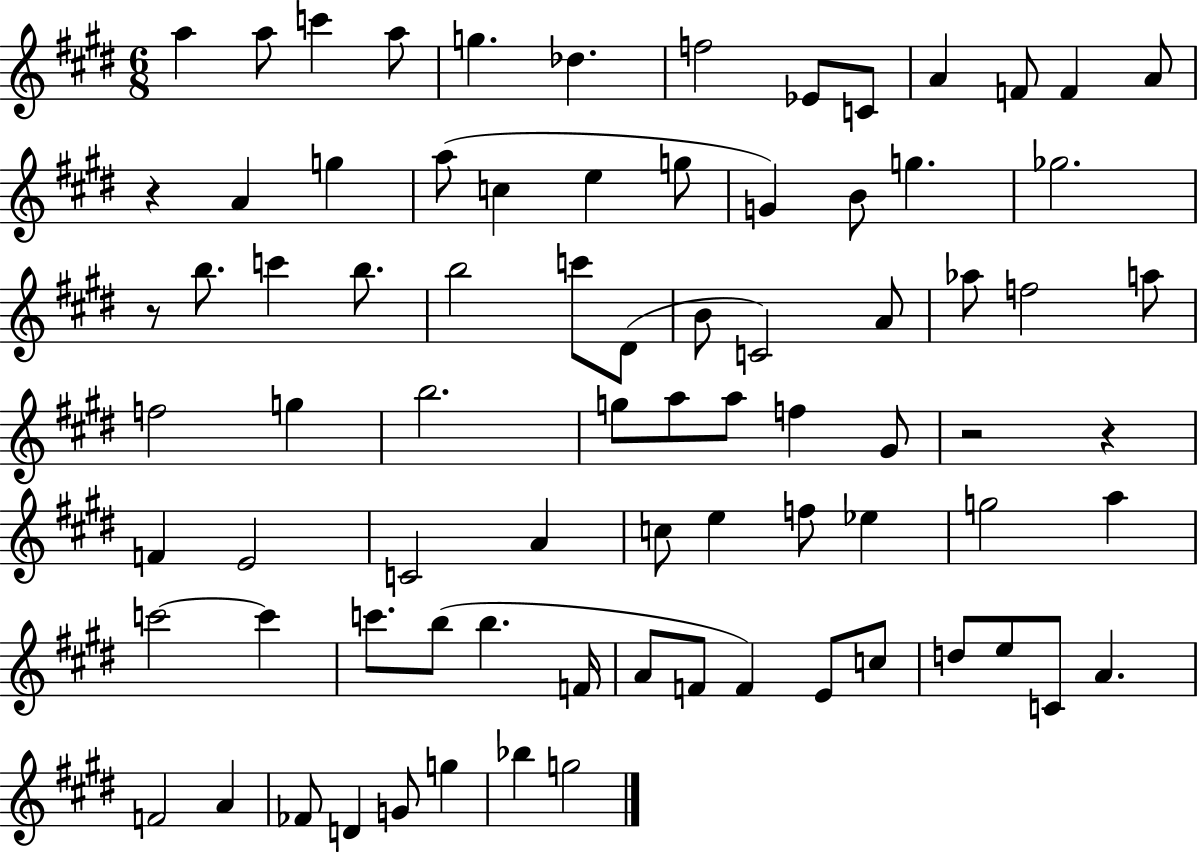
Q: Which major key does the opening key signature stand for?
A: E major